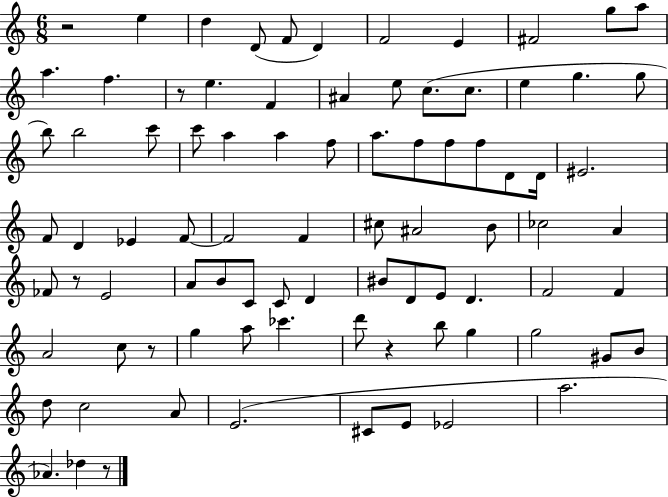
{
  \clef treble
  \numericTimeSignature
  \time 6/8
  \key c \major
  r2 e''4 | d''4 d'8( f'8 d'4) | f'2 e'4 | fis'2 g''8 a''8 | \break a''4. f''4. | r8 e''4. f'4 | ais'4 e''8 c''8.( c''8. | e''4 g''4. g''8 | \break b''8) b''2 c'''8 | c'''8 a''4 a''4 f''8 | a''8. f''8 f''8 f''8 d'8 d'16 | eis'2. | \break f'8 d'4 ees'4 f'8~ | f'2 f'4 | cis''8 ais'2 b'8 | ces''2 a'4 | \break fes'8 r8 e'2 | a'8 b'8 c'8 c'8 d'4 | bis'8 d'8 e'8 d'4. | f'2 f'4 | \break a'2 c''8 r8 | g''4 a''8 ces'''4. | d'''8 r4 b''8 g''4 | g''2 gis'8 b'8 | \break d''8 c''2 a'8 | e'2.( | cis'8 e'8 ees'2 | a''2. | \break aes'4.) des''4 r8 | \bar "|."
}